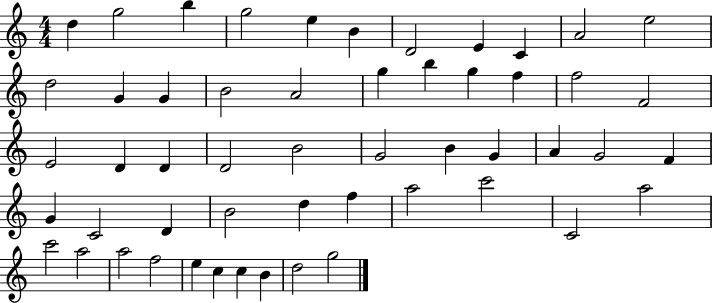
X:1
T:
M:4/4
L:1/8
K:C
d2 g4 b2 | g4 e2 B2 | D4 E2 C2 | A4 e4 |
d4 G2 G2 | B4 A4 | g2 b2 g2 f2 | f4 F4 |
E4 D2 D2 | D4 B4 | G4 B2 G2 | A2 G4 F2 |
G2 C4 D2 | B4 d2 f2 | a4 c'4 | C4 a4 |
c'4 a4 | a4 f4 | e2 c2 c2 B2 | d4 g4 |]